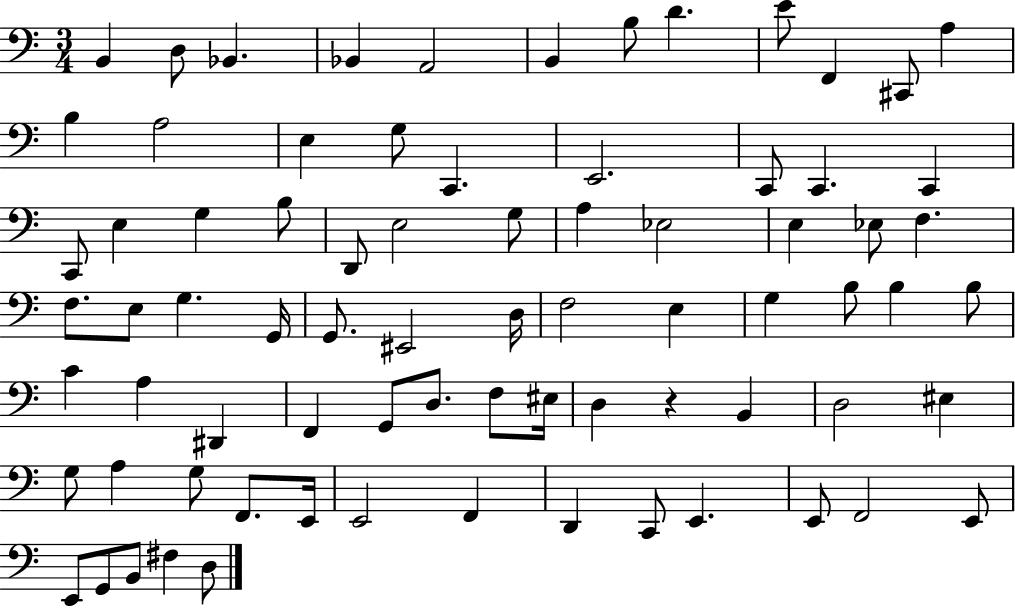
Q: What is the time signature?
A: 3/4